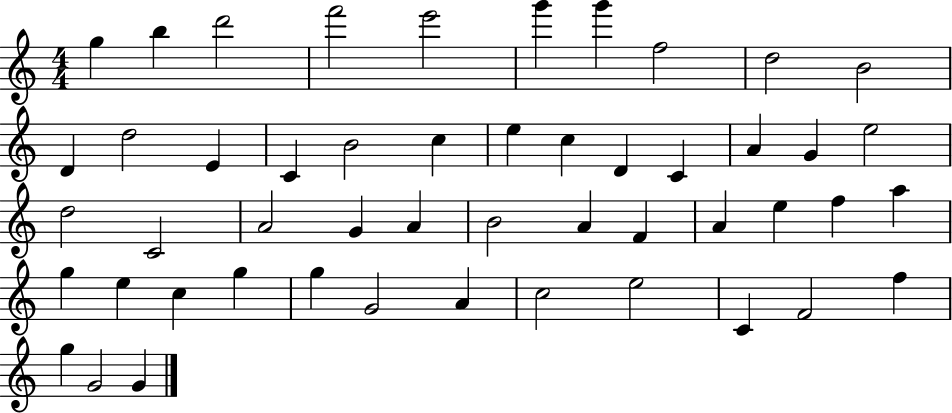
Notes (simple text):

G5/q B5/q D6/h F6/h E6/h G6/q G6/q F5/h D5/h B4/h D4/q D5/h E4/q C4/q B4/h C5/q E5/q C5/q D4/q C4/q A4/q G4/q E5/h D5/h C4/h A4/h G4/q A4/q B4/h A4/q F4/q A4/q E5/q F5/q A5/q G5/q E5/q C5/q G5/q G5/q G4/h A4/q C5/h E5/h C4/q F4/h F5/q G5/q G4/h G4/q